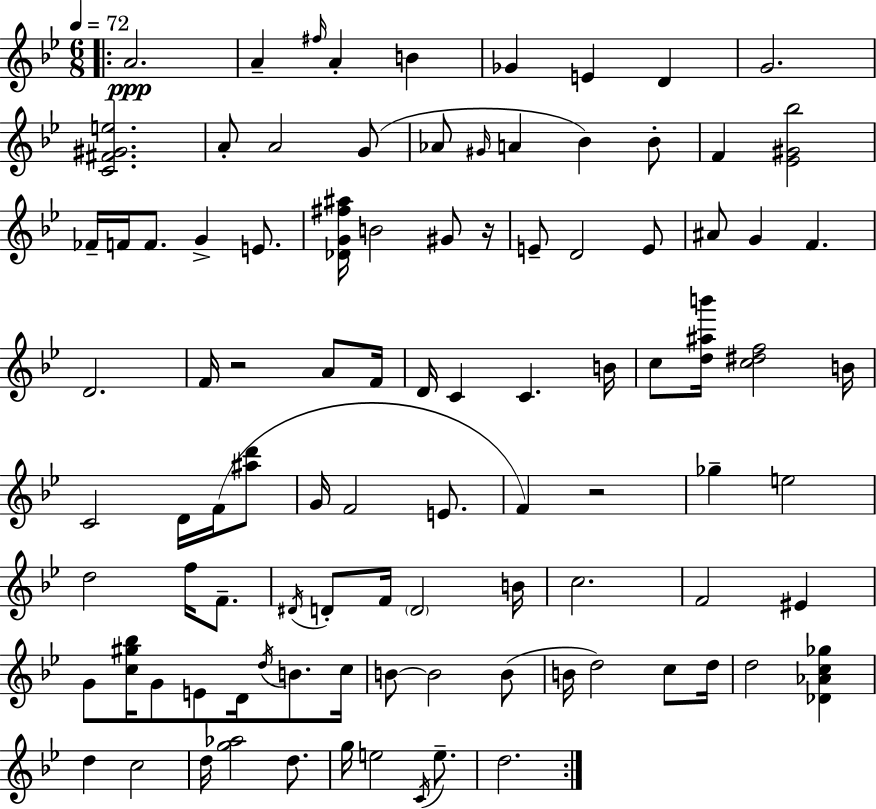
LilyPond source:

{
  \clef treble
  \numericTimeSignature
  \time 6/8
  \key bes \major
  \tempo 4 = 72
  \repeat volta 2 { \bar ".|:" a'2.\ppp | a'4-- \grace { fis''16 } a'4-. b'4 | ges'4 e'4 d'4 | g'2. | \break <c' fis' gis' e''>2. | a'8-. a'2 g'8( | aes'8 \grace { gis'16 } a'4 bes'4) bes'8-. | f'4 <ees' gis' bes''>2 | \break fes'16-- f'16 f'8. g'4-> e'8. | <des' g' fis'' ais''>16 b'2 gis'8 r16 | e'8-- d'2 e'8 | ais'8 g'4 f'4. | \break d'2. | f'16 r2 a'8 f'16 | d'16 c'4 c'4. b'16 | c''8 <d'' ais'' b'''>16 <c'' dis'' f''>2 b'16 | \break c'2 d'16 f'16( <ais'' d'''>8 | g'16 f'2 e'8. | f'4) r2 | ges''4-- e''2 | \break d''2 f''16 f'8.-- | \acciaccatura { dis'16 } d'8-. f'16 \parenthesize d'2 b'16 | c''2. | f'2 eis'4 | \break g'8 <c'' gis'' bes''>16 g'8 e'8 d'16 \acciaccatura { d''16 } b'8. c''16 | b'8~ b'2 b'8( | b'16 d''2) c''8 d''16 | d''2 <des' aes' c'' ges''>4 | \break d''4 c''2 | d''16 <g'' aes''>2 d''8. | g''16 e''2 \acciaccatura { c'16 } e''8.-- | d''2. | \break }
}